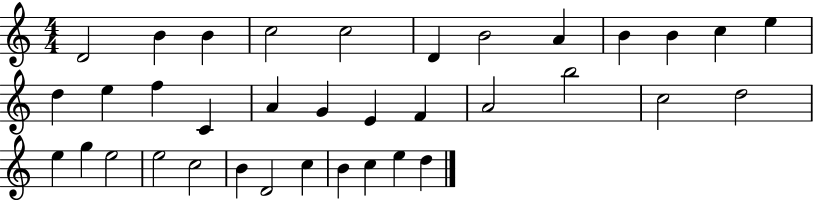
{
  \clef treble
  \numericTimeSignature
  \time 4/4
  \key c \major
  d'2 b'4 b'4 | c''2 c''2 | d'4 b'2 a'4 | b'4 b'4 c''4 e''4 | \break d''4 e''4 f''4 c'4 | a'4 g'4 e'4 f'4 | a'2 b''2 | c''2 d''2 | \break e''4 g''4 e''2 | e''2 c''2 | b'4 d'2 c''4 | b'4 c''4 e''4 d''4 | \break \bar "|."
}